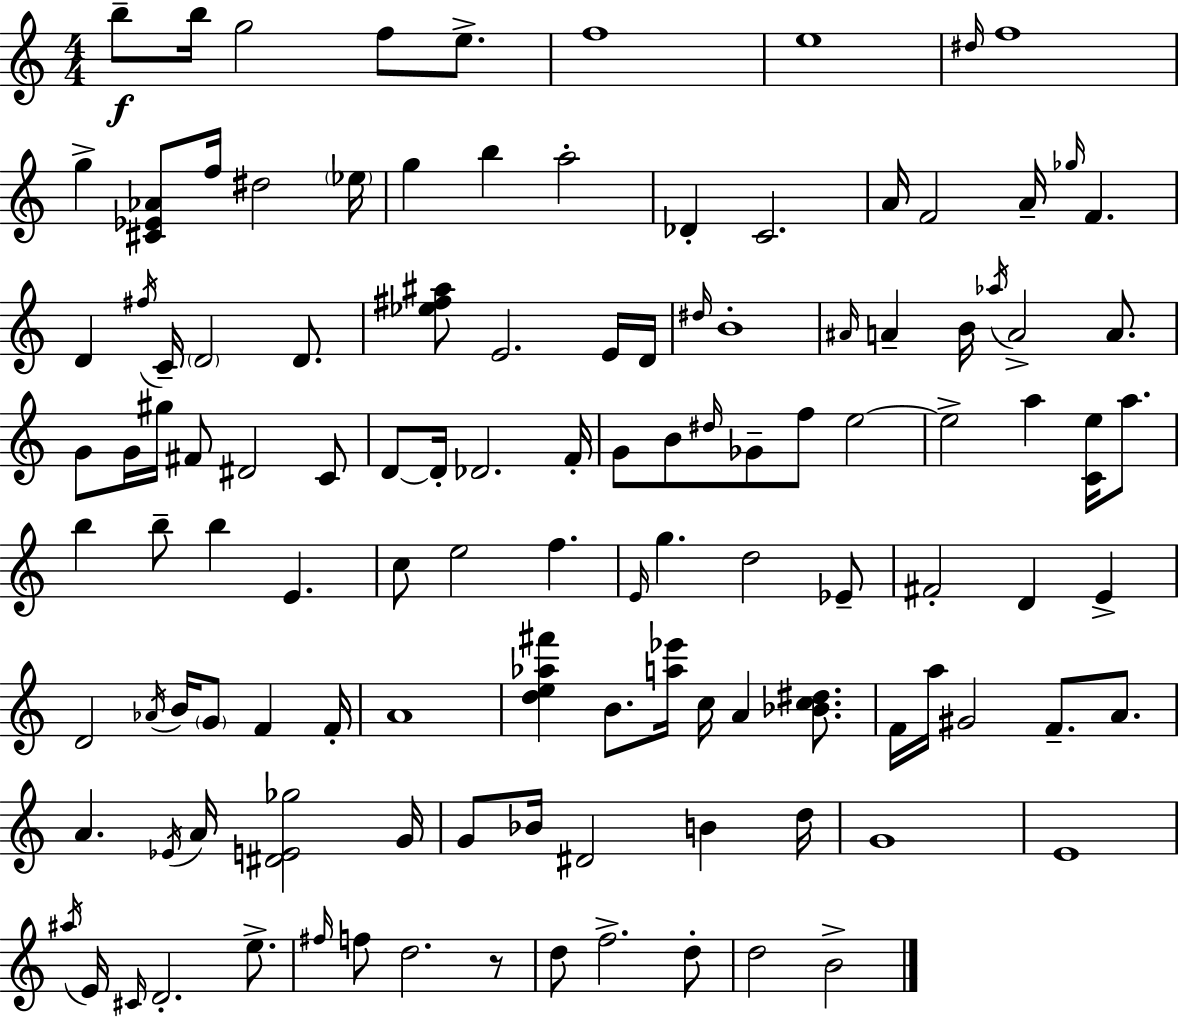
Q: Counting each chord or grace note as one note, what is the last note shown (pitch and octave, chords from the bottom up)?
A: B4